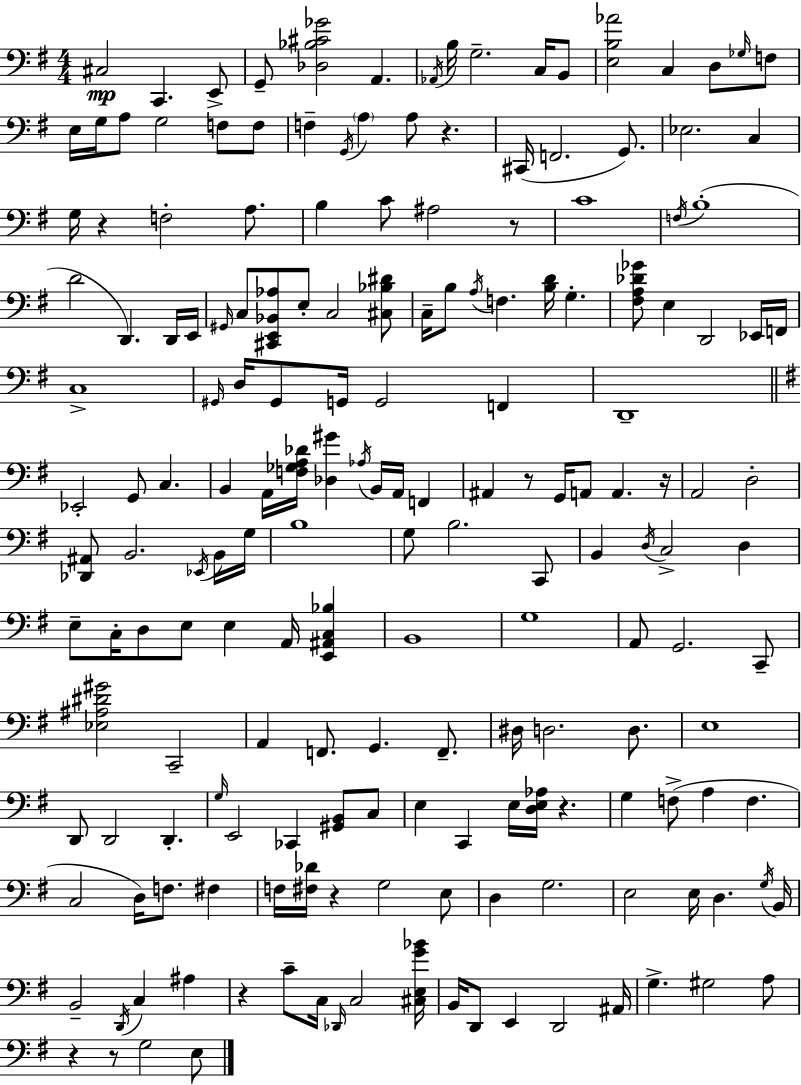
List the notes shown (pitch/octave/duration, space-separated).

C#3/h C2/q. E2/e G2/e [Db3,Bb3,C#4,Gb4]/h A2/q. {Ab2/s} B3/s G3/h. C3/s B2/e [E3,B3,Ab4]/h C3/q D3/e {Gb3/s} F3/e E3/s G3/s A3/e G3/h F3/e F3/e F3/q {G2/s} A3/q A3/e R/q. C#2/s F2/h. G2/e. Eb3/h. C3/q G3/s R/q F3/h A3/e. B3/q C4/e A#3/h R/e C4/w {F3/s} B3/w D4/h D2/q. D2/s E2/s {G#2/s} C3/e [C#2,E2,Bb2,Ab3]/e E3/e C3/h [C#3,Bb3,D#4]/e C3/s B3/e {A3/s} F3/q. [B3,D4]/s G3/q. [F#3,A3,Db4,Gb4]/e E3/q D2/h Eb2/s F2/s C3/w {G#2/s} D3/s G#2/e G2/s G2/h F2/q D2/w Eb2/h G2/e C3/q. B2/q A2/s [F3,Gb3,A3,Db4]/s [Db3,G#4]/q {Ab3/s} B2/s A2/s F2/q A#2/q R/e G2/s A2/e A2/q. R/s A2/h D3/h [Db2,A#2]/e B2/h. {Eb2/s} B2/s G3/s B3/w G3/e B3/h. C2/e B2/q {D3/s} C3/h D3/q E3/e C3/s D3/e E3/e E3/q A2/s [E2,A#2,C3,Bb3]/q B2/w G3/w A2/e G2/h. C2/e [Eb3,A#3,D#4,G#4]/h C2/h A2/q F2/e. G2/q. F2/e. D#3/s D3/h. D3/e. E3/w D2/e D2/h D2/q. {G3/s} E2/h Cb2/q [G#2,B2]/e C3/e E3/q C2/q E3/s [D3,E3,Ab3]/s R/q. G3/q F3/e A3/q F3/q. C3/h D3/s F3/e. F#3/q F3/s [F#3,Db4]/s R/q G3/h E3/e D3/q G3/h. E3/h E3/s D3/q. {G3/s} B2/s B2/h {D2/s} C3/q A#3/q R/q C4/e C3/s {Db2/s} C3/h [C#3,E3,G4,Bb4]/s B2/s D2/e E2/q D2/h A#2/s G3/q. G#3/h A3/e R/q R/e G3/h E3/e